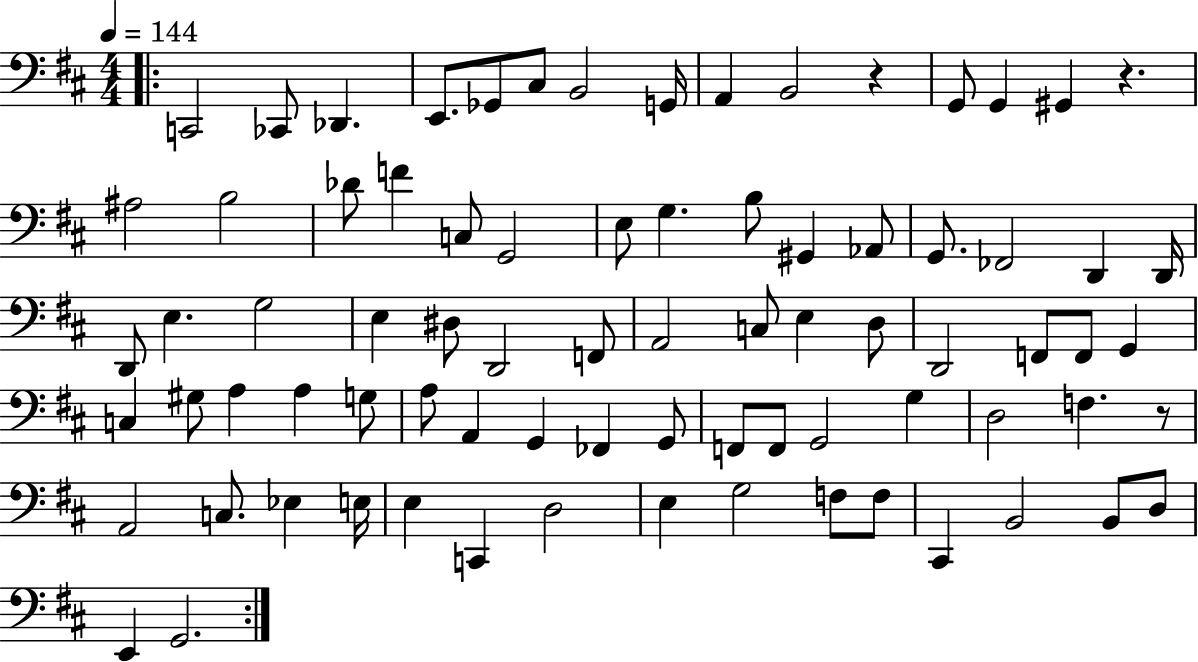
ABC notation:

X:1
T:
M:4/4
L:1/8
Q:1/4=144
K:D clef=bass
|: =C,,4 _C,, _D,,3 | E,,3/2 _G,, C, B,,4 =G,,/2 | A,,2 B,,4 z2 | G,, G,,2 ^G,,2 z3 |
^A,4 B,4 | _D =F2 =C, G,,4 | E, G,3 B, ^G,,2 _A,, | G,,3/2 _F,,4 D,,2 D,,/2 |
D,, E,3 G,4 | E,2 ^D, =D,,4 =F,, | A,,4 =C, E,2 D, | D,,4 =F,, =F,, G,,2 |
=C,2 ^G, A,2 A,2 =G, | A, A,,2 G,,2 _F,,2 G,, | =F,, =F,, G,,4 G,2 | D,4 =F,3 z |
A,,4 =C,3/2 _E,2 =E,/2 | E,2 =C,,2 D,4 | E,2 G,4 =F, =F, | C,,2 B,,4 B,, D, |
E,,2 G,,6 :|